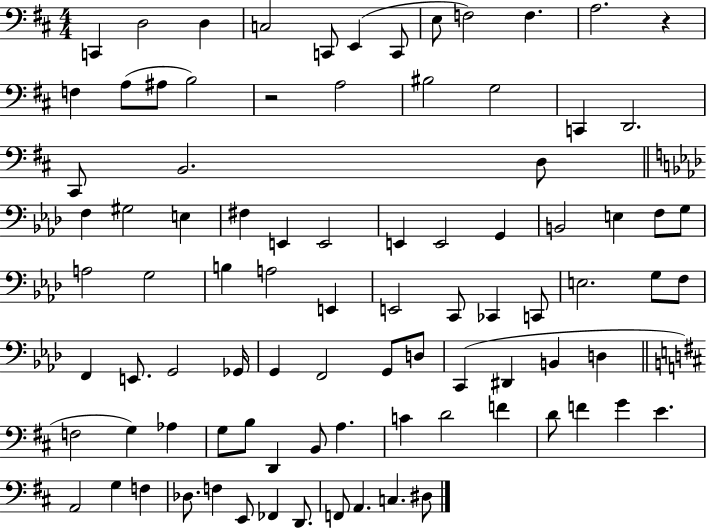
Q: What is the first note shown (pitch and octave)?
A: C2